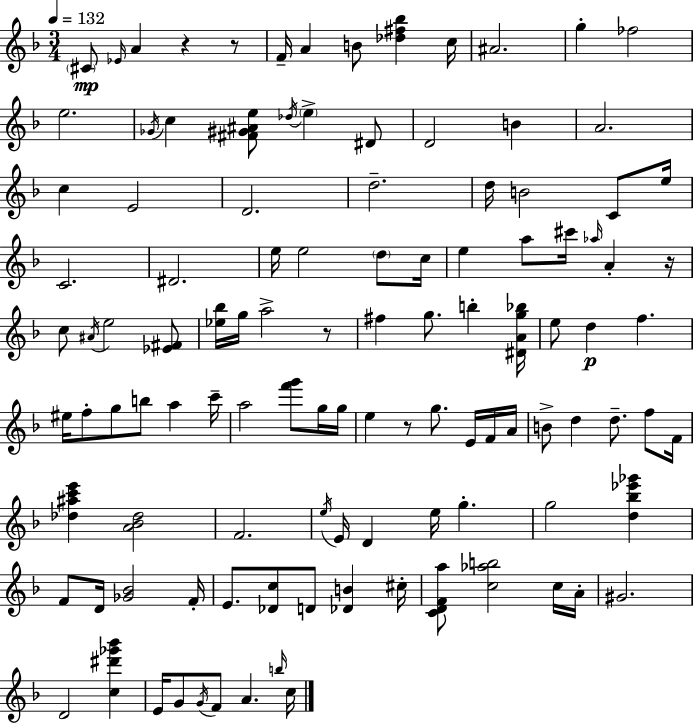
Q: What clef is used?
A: treble